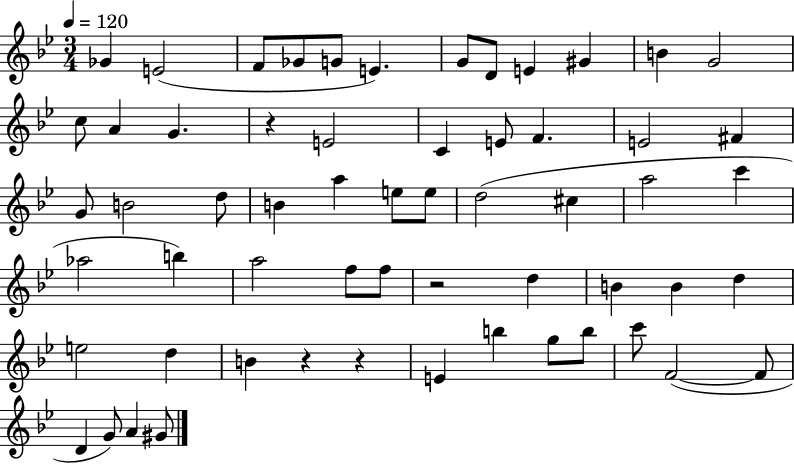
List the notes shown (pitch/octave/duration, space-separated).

Gb4/q E4/h F4/e Gb4/e G4/e E4/q. G4/e D4/e E4/q G#4/q B4/q G4/h C5/e A4/q G4/q. R/q E4/h C4/q E4/e F4/q. E4/h F#4/q G4/e B4/h D5/e B4/q A5/q E5/e E5/e D5/h C#5/q A5/h C6/q Ab5/h B5/q A5/h F5/e F5/e R/h D5/q B4/q B4/q D5/q E5/h D5/q B4/q R/q R/q E4/q B5/q G5/e B5/e C6/e F4/h F4/e D4/q G4/e A4/q G#4/e